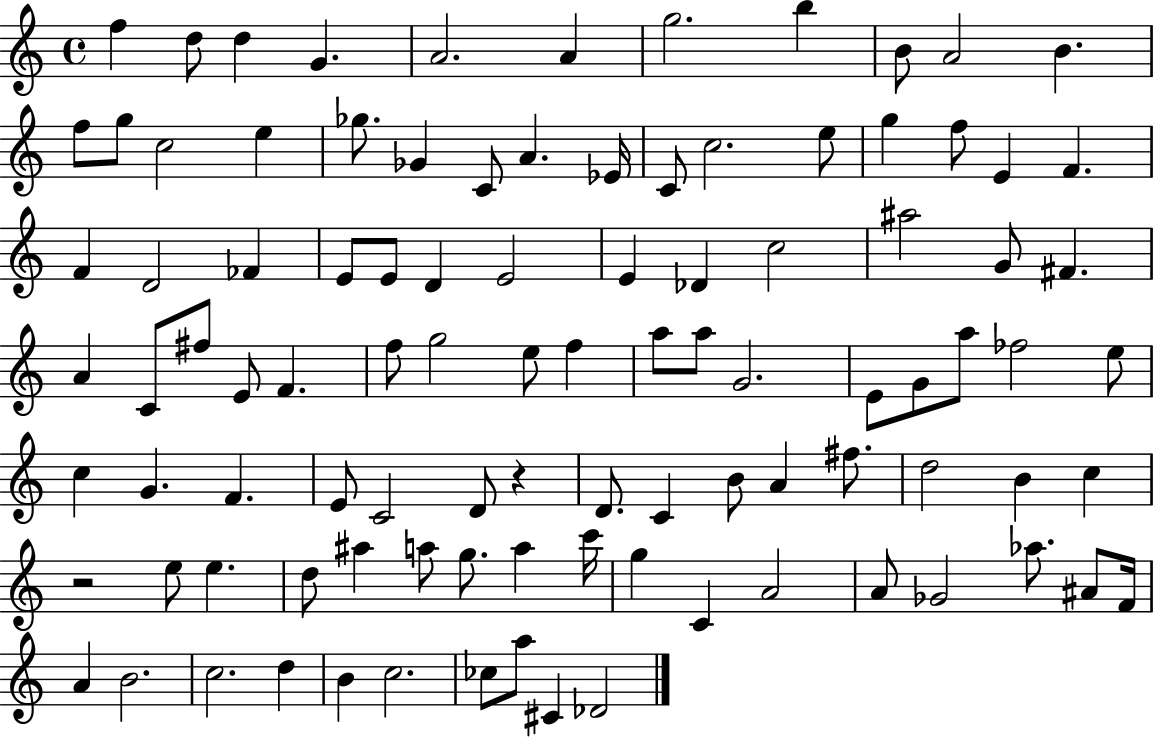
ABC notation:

X:1
T:
M:C
L:1/8
K:C
f2 d d2 G3 | A6 A2 | g6 b2 | B A4 B3 |
f g c4 e2 | _g3/2 _G2 C A3 _E/2 | C c6 e | g2 f E2 F3 |
F2 D4 _F2 | E E D2 E4 | E2 _D2 c4 | ^a4 G ^F3 |
A2 C ^f E =F3 | f g4 e f2 | a a G6 | E G a _f4 e |
c2 G3 F3 | E C4 D z2 | D3/2 C2 B A2 ^f3/2 | d4 B2 c2 |
z4 e e3 | d ^a2 =a g3/2 =a2 c'/2 | g2 C2 A4 | A _G4 _a3/2 ^A F/2 |
A2 B6 | c6 d2 | B2 c6 | _c a ^C2 _D4 |]